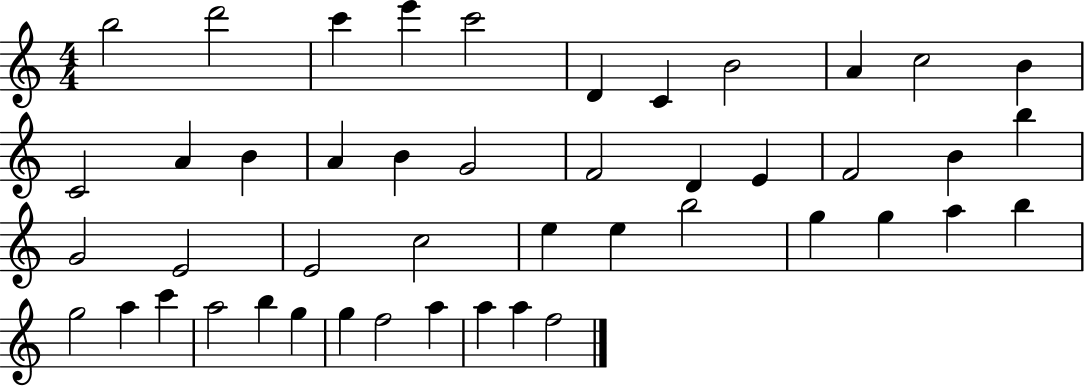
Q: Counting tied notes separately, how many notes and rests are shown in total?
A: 46